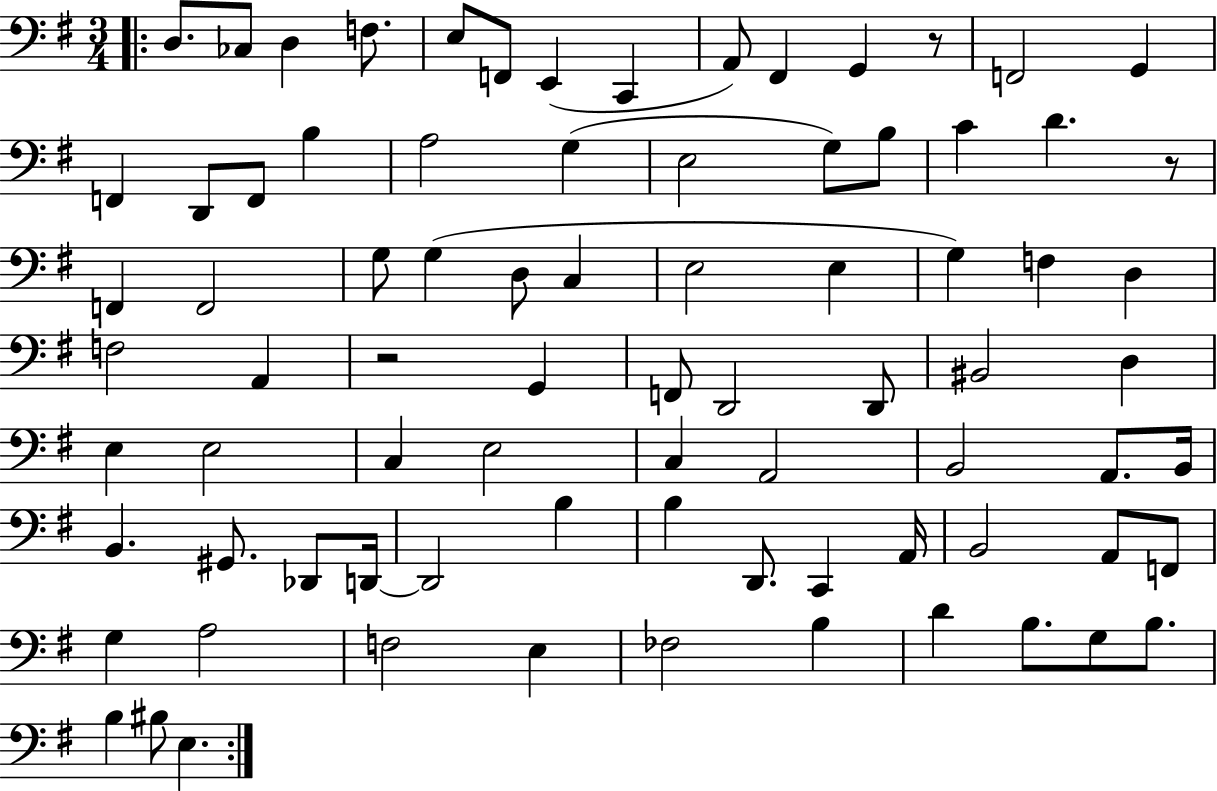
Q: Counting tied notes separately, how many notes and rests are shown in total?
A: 81